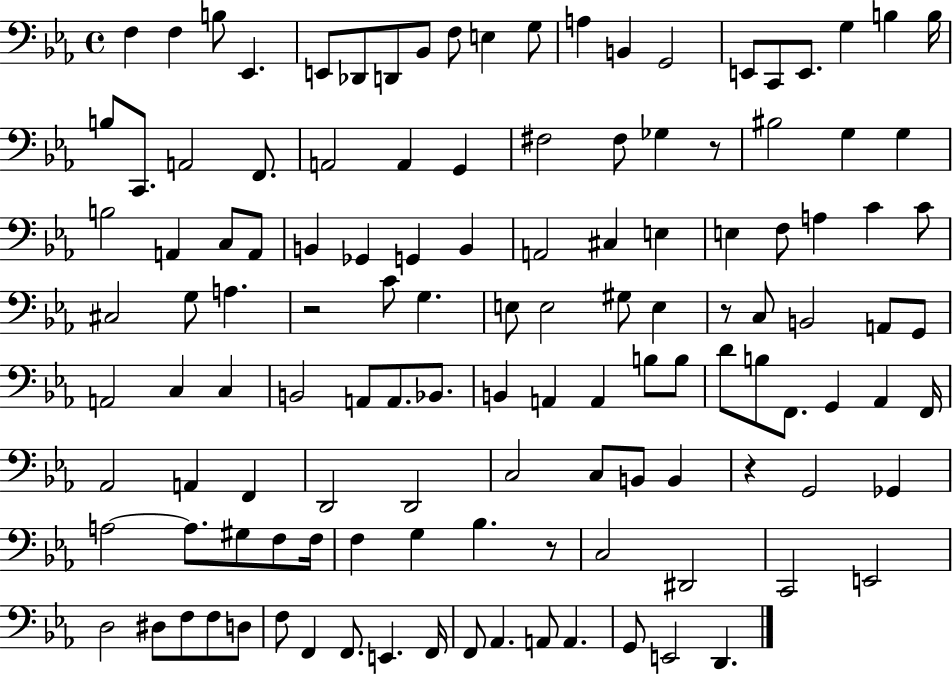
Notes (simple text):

F3/q F3/q B3/e Eb2/q. E2/e Db2/e D2/e Bb2/e F3/e E3/q G3/e A3/q B2/q G2/h E2/e C2/e E2/e. G3/q B3/q B3/s B3/e C2/e. A2/h F2/e. A2/h A2/q G2/q F#3/h F#3/e Gb3/q R/e B#3/h G3/q G3/q B3/h A2/q C3/e A2/e B2/q Gb2/q G2/q B2/q A2/h C#3/q E3/q E3/q F3/e A3/q C4/q C4/e C#3/h G3/e A3/q. R/h C4/e G3/q. E3/e E3/h G#3/e E3/q R/e C3/e B2/h A2/e G2/e A2/h C3/q C3/q B2/h A2/e A2/e. Bb2/e. B2/q A2/q A2/q B3/e B3/e D4/e B3/e F2/e. G2/q Ab2/q F2/s Ab2/h A2/q F2/q D2/h D2/h C3/h C3/e B2/e B2/q R/q G2/h Gb2/q A3/h A3/e. G#3/e F3/e F3/s F3/q G3/q Bb3/q. R/e C3/h D#2/h C2/h E2/h D3/h D#3/e F3/e F3/e D3/e F3/e F2/q F2/e. E2/q. F2/s F2/e Ab2/q. A2/e A2/q. G2/e E2/h D2/q.